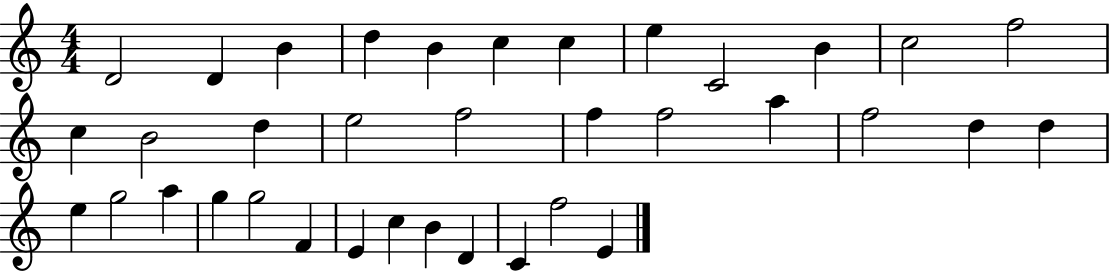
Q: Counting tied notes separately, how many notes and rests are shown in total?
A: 36